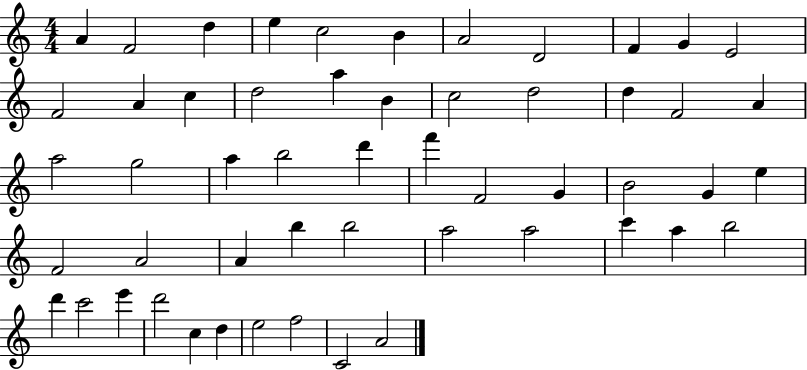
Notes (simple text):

A4/q F4/h D5/q E5/q C5/h B4/q A4/h D4/h F4/q G4/q E4/h F4/h A4/q C5/q D5/h A5/q B4/q C5/h D5/h D5/q F4/h A4/q A5/h G5/h A5/q B5/h D6/q F6/q F4/h G4/q B4/h G4/q E5/q F4/h A4/h A4/q B5/q B5/h A5/h A5/h C6/q A5/q B5/h D6/q C6/h E6/q D6/h C5/q D5/q E5/h F5/h C4/h A4/h